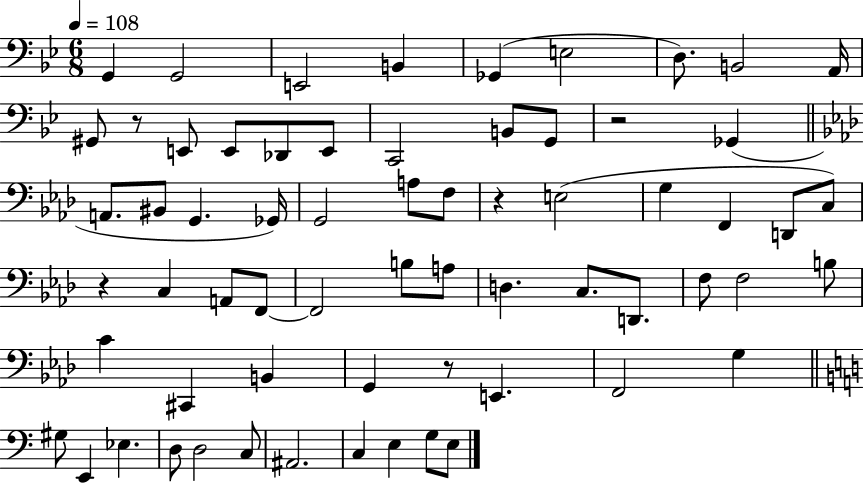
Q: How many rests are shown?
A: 5